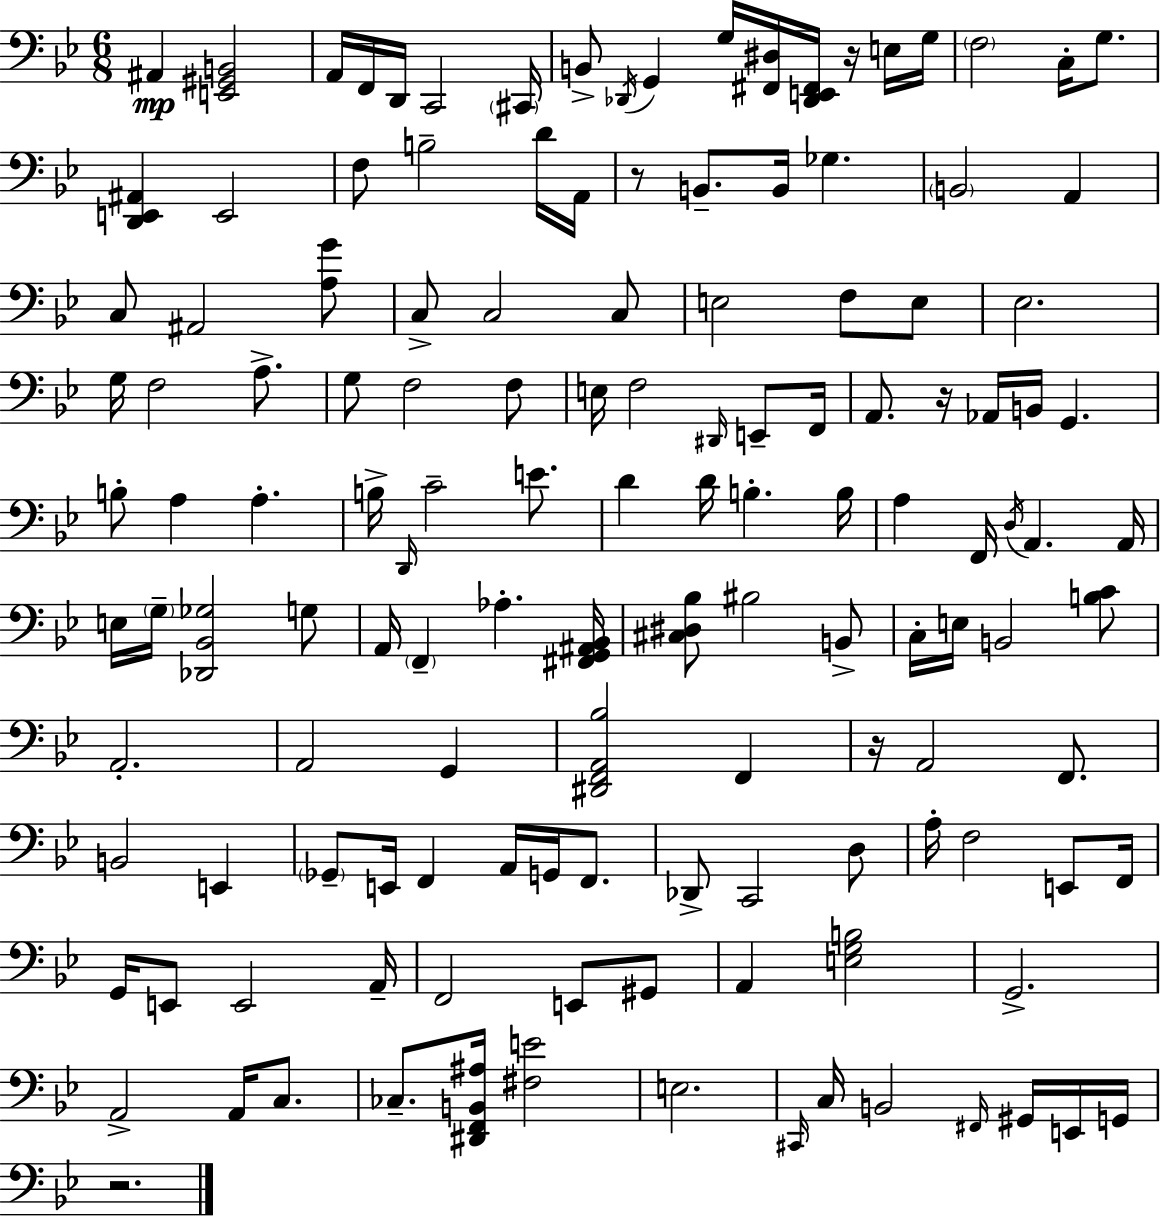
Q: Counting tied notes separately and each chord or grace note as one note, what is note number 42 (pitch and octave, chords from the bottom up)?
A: A3